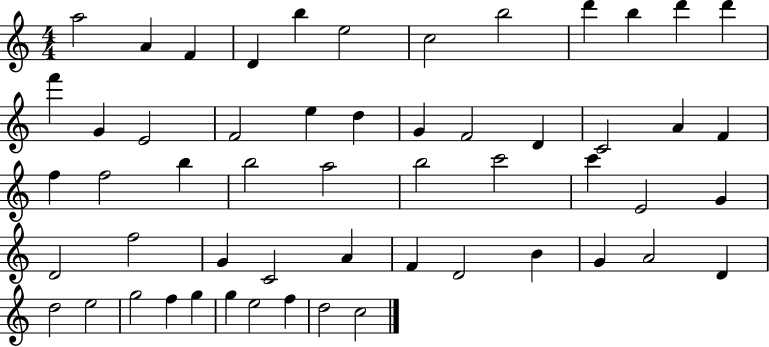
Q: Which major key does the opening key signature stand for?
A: C major